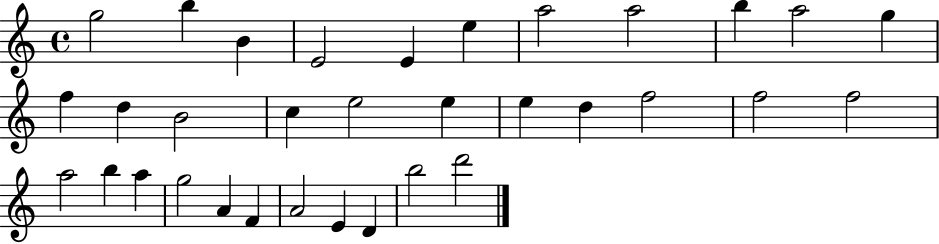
G5/h B5/q B4/q E4/h E4/q E5/q A5/h A5/h B5/q A5/h G5/q F5/q D5/q B4/h C5/q E5/h E5/q E5/q D5/q F5/h F5/h F5/h A5/h B5/q A5/q G5/h A4/q F4/q A4/h E4/q D4/q B5/h D6/h